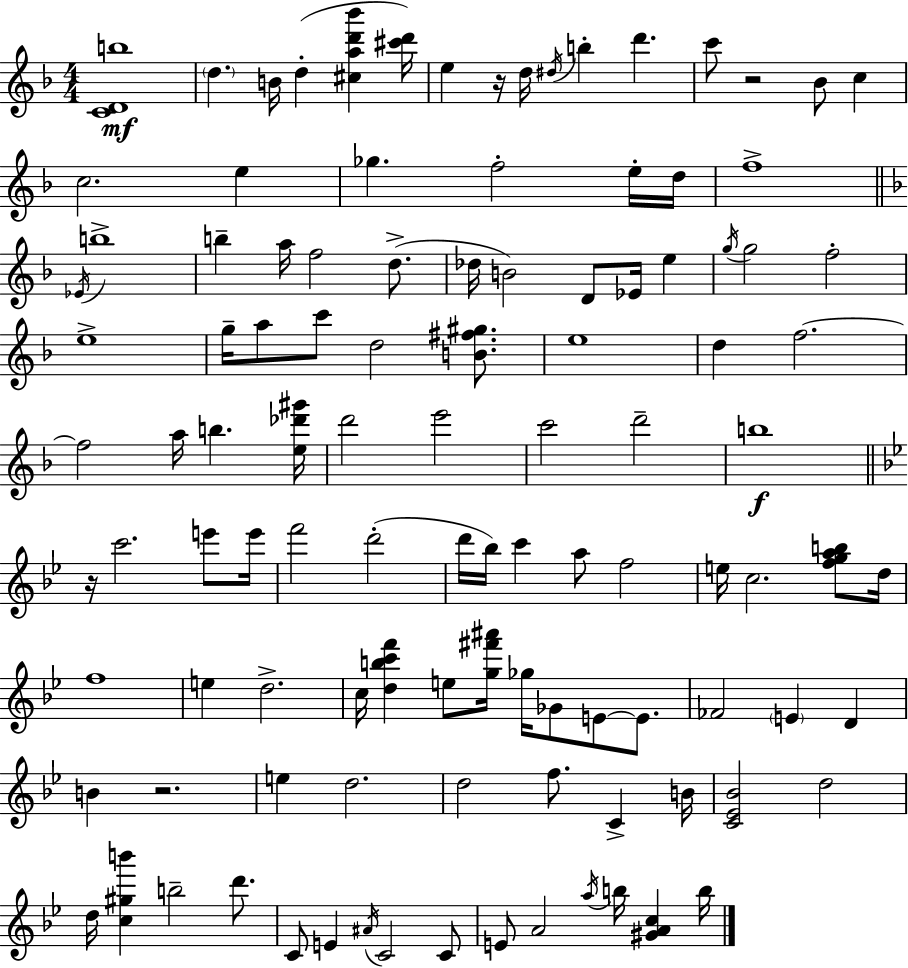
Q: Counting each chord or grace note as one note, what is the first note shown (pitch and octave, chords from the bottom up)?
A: [C4,D4,B5]